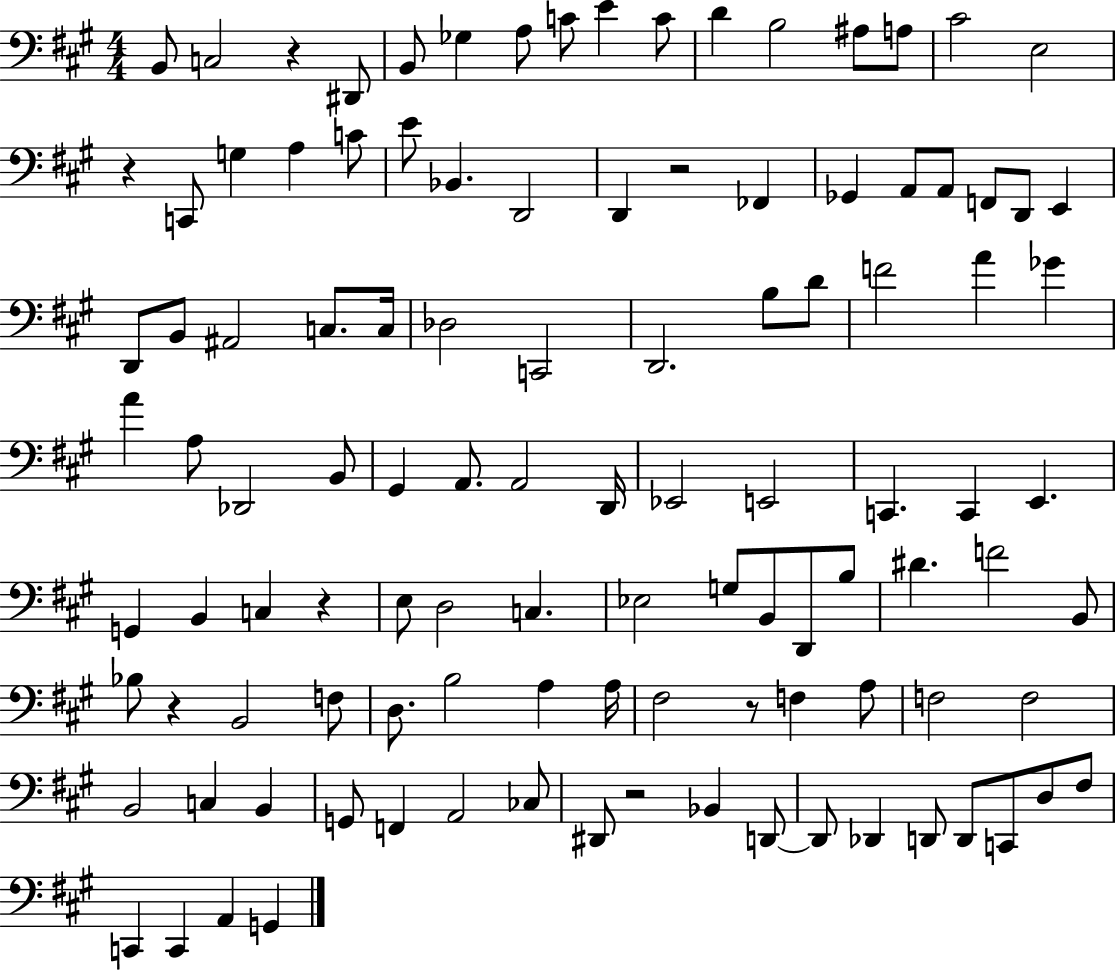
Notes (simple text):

B2/e C3/h R/q D#2/e B2/e Gb3/q A3/e C4/e E4/q C4/e D4/q B3/h A#3/e A3/e C#4/h E3/h R/q C2/e G3/q A3/q C4/e E4/e Bb2/q. D2/h D2/q R/h Fb2/q Gb2/q A2/e A2/e F2/e D2/e E2/q D2/e B2/e A#2/h C3/e. C3/s Db3/h C2/h D2/h. B3/e D4/e F4/h A4/q Gb4/q A4/q A3/e Db2/h B2/e G#2/q A2/e. A2/h D2/s Eb2/h E2/h C2/q. C2/q E2/q. G2/q B2/q C3/q R/q E3/e D3/h C3/q. Eb3/h G3/e B2/e D2/e B3/e D#4/q. F4/h B2/e Bb3/e R/q B2/h F3/e D3/e. B3/h A3/q A3/s F#3/h R/e F3/q A3/e F3/h F3/h B2/h C3/q B2/q G2/e F2/q A2/h Cb3/e D#2/e R/h Bb2/q D2/e D2/e Db2/q D2/e D2/e C2/e D3/e F#3/e C2/q C2/q A2/q G2/q